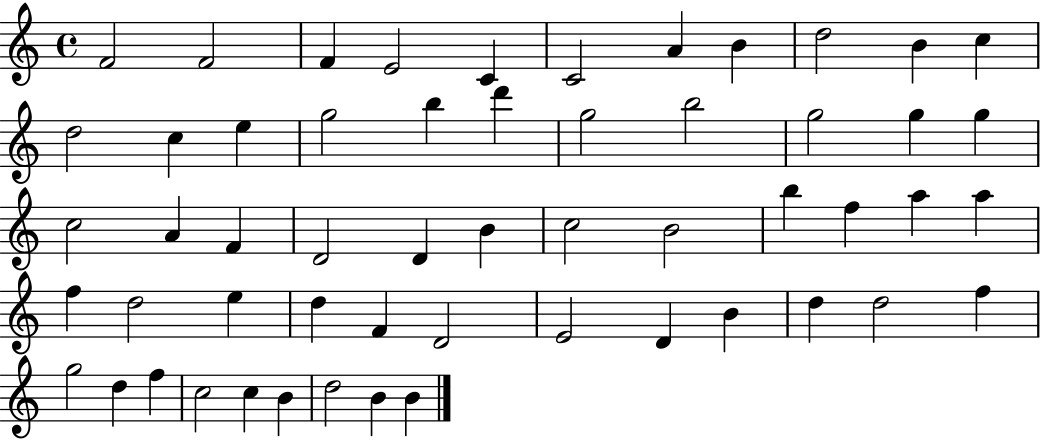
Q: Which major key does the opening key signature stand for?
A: C major